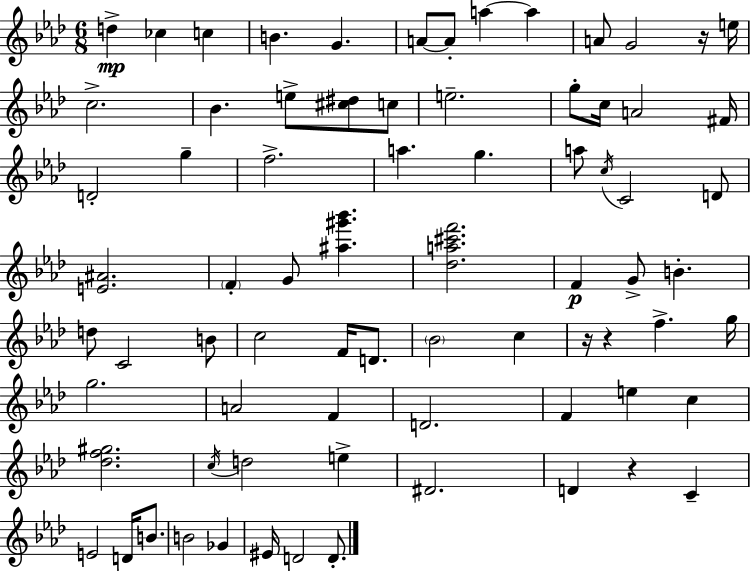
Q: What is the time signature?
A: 6/8